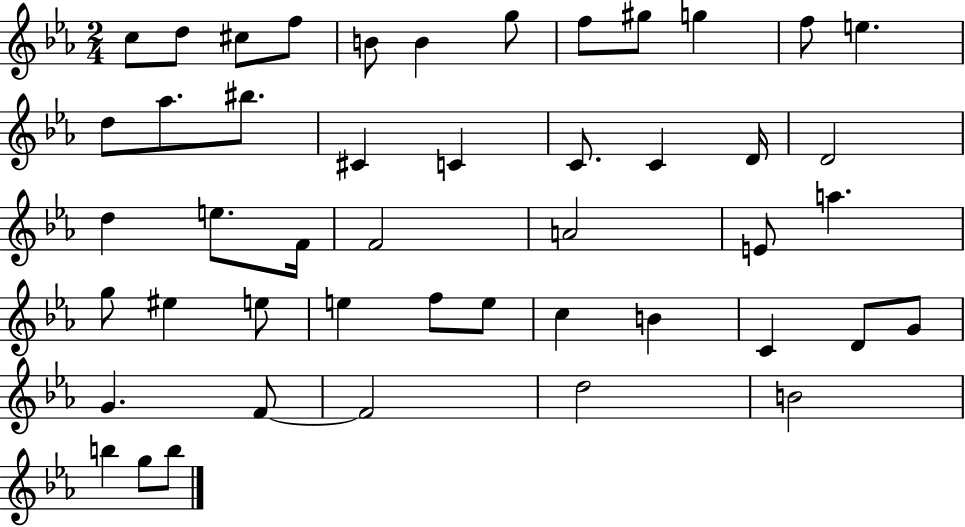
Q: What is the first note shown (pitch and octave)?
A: C5